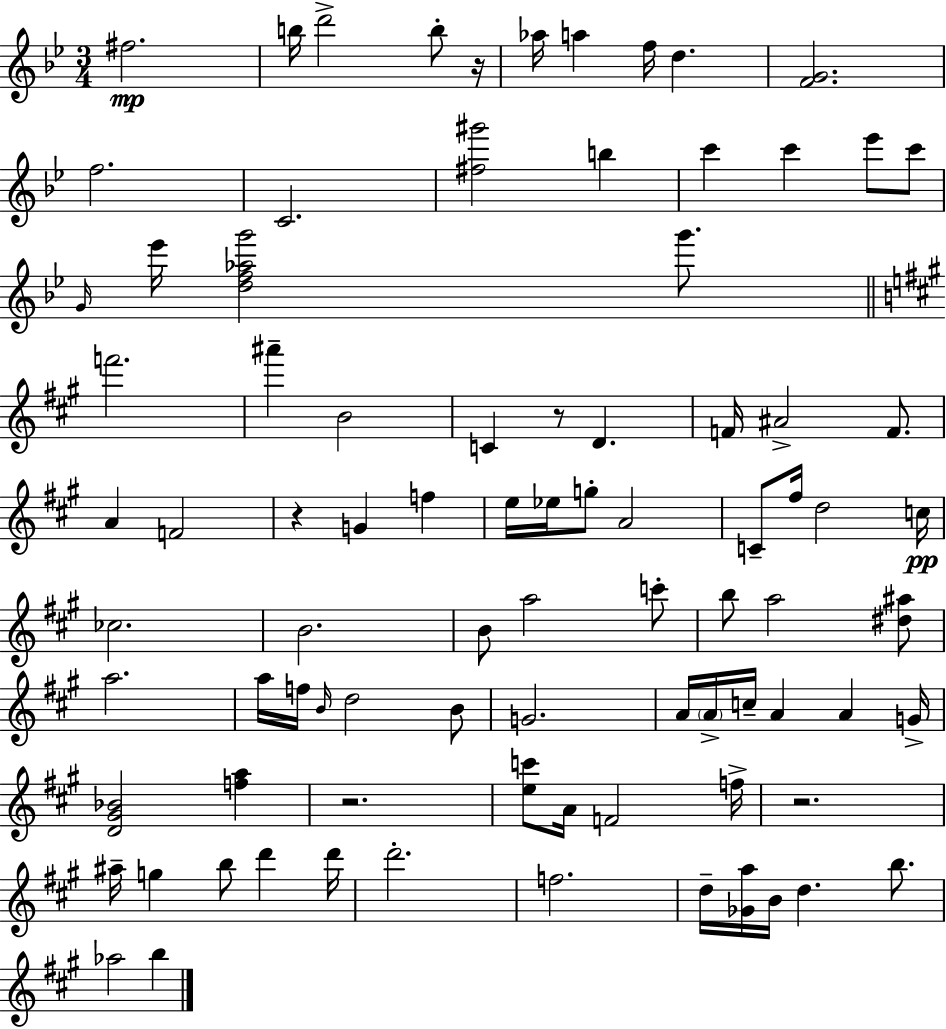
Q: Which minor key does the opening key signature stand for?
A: G minor